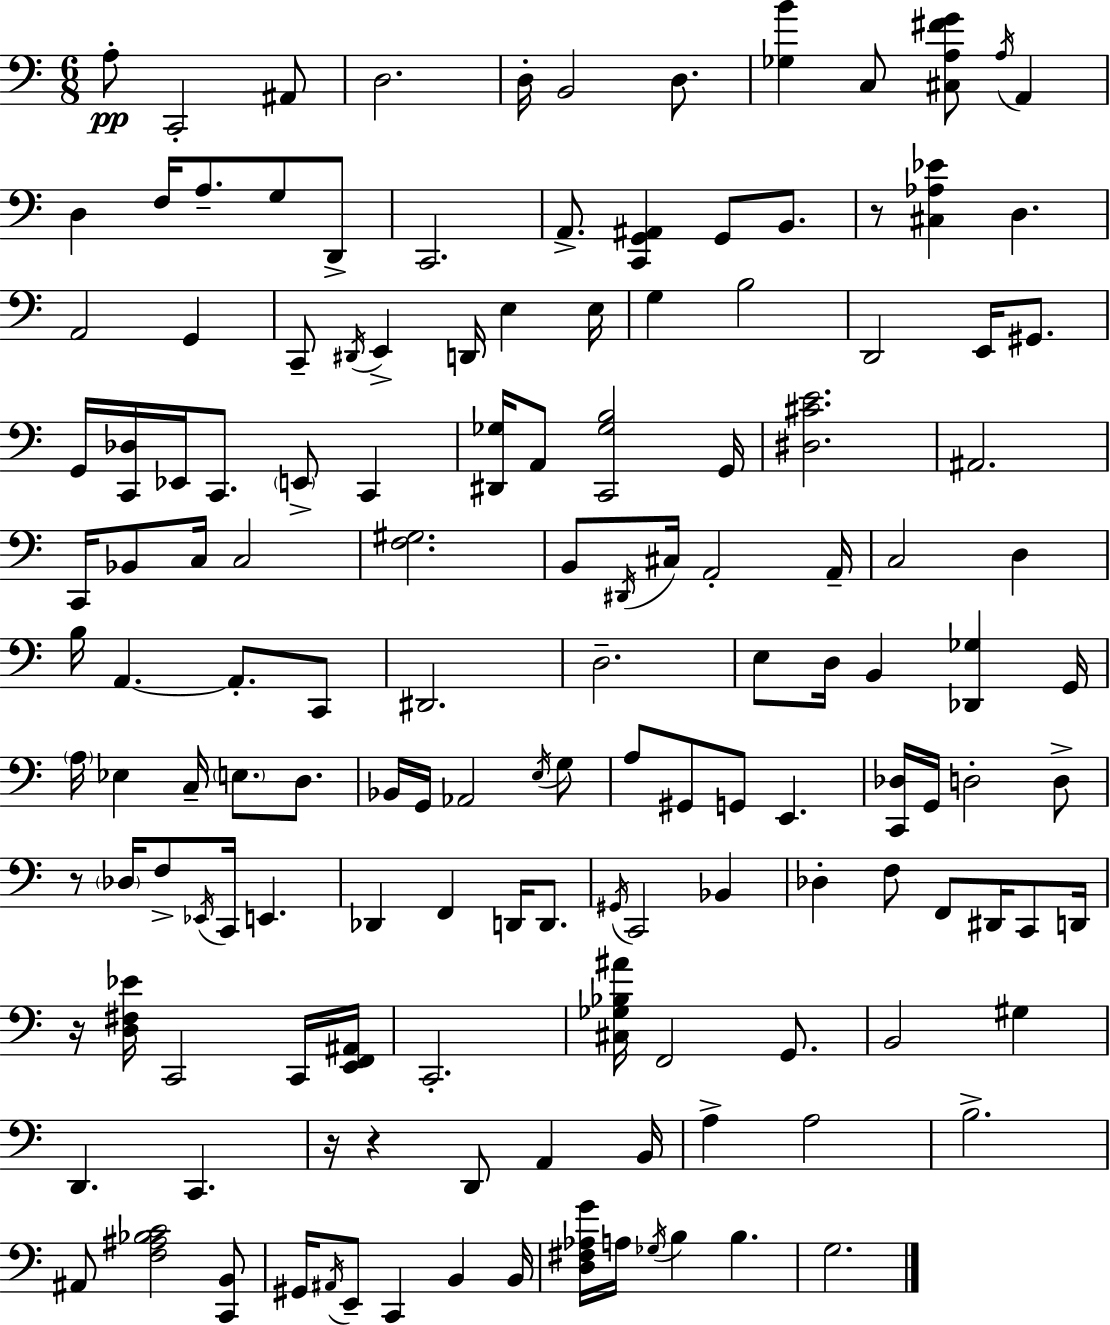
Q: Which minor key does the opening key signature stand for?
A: A minor